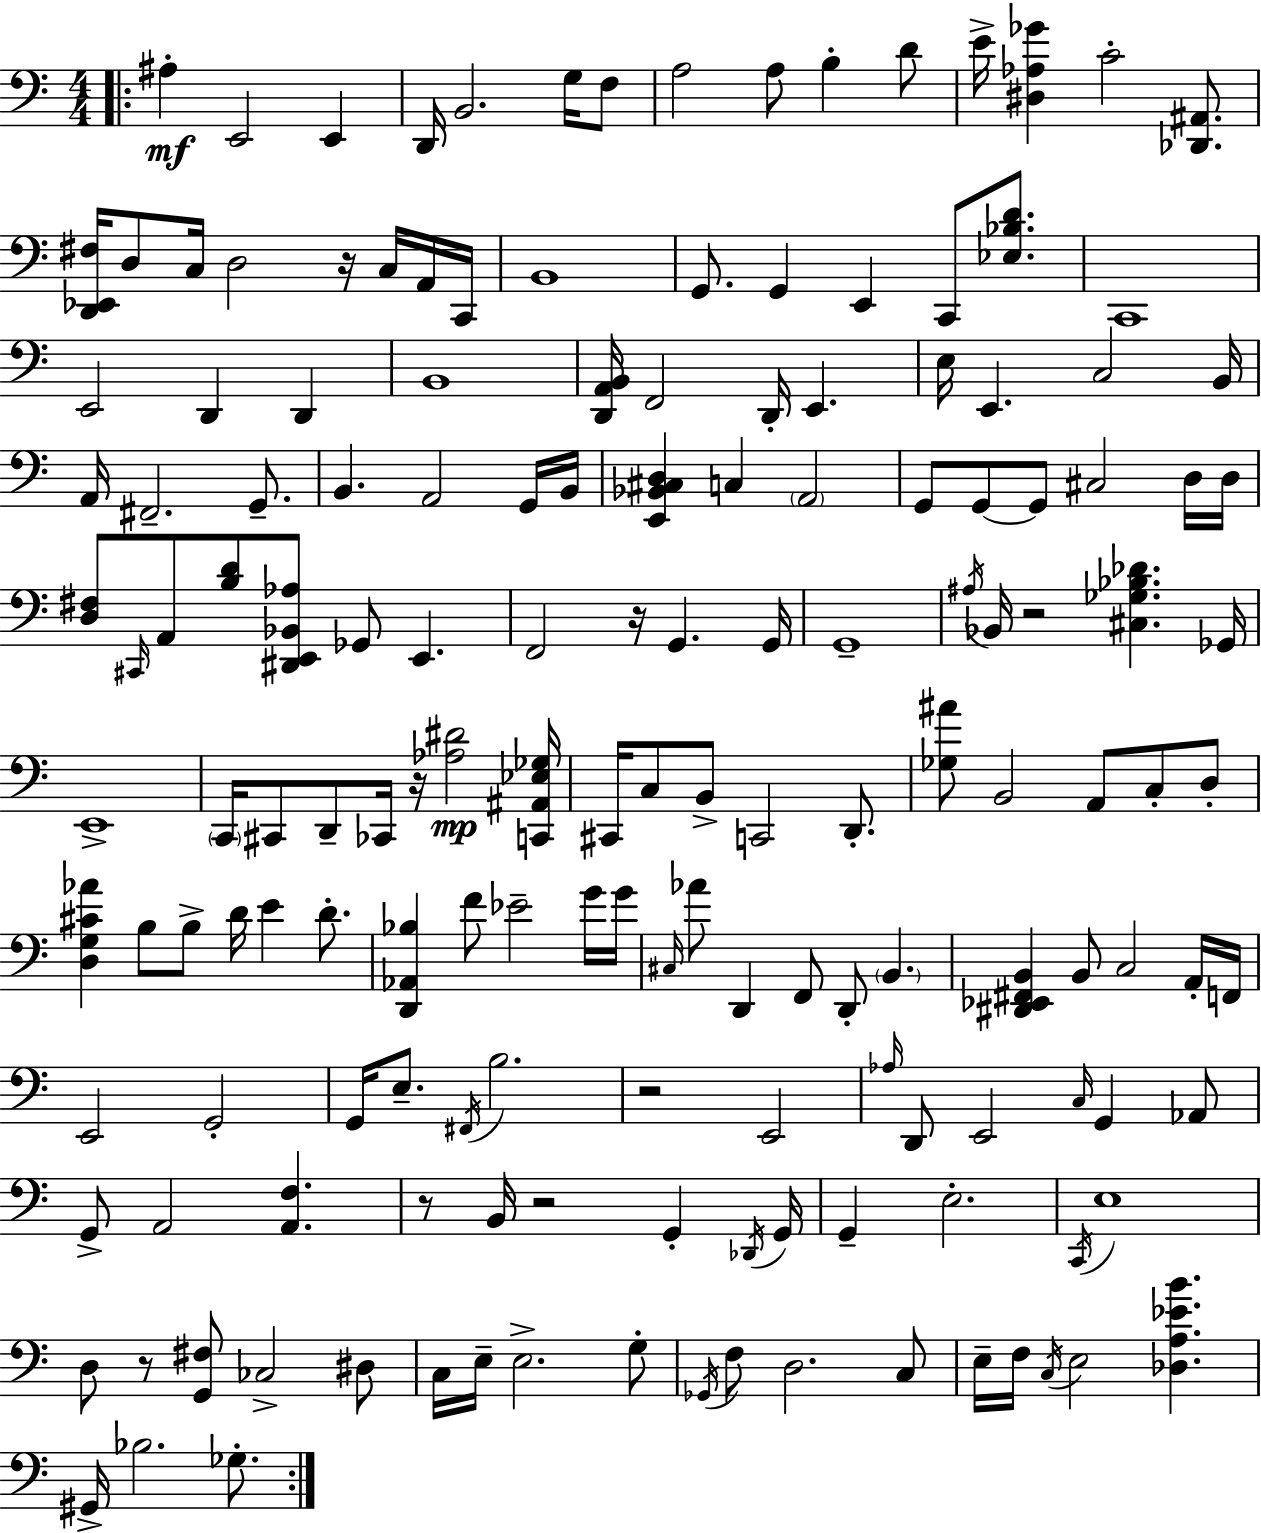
A#3/q E2/h E2/q D2/s B2/h. G3/s F3/e A3/h A3/e B3/q D4/e E4/s [D#3,Ab3,Gb4]/q C4/h [Db2,A#2]/e. [D2,Eb2,F#3]/s D3/e C3/s D3/h R/s C3/s A2/s C2/s B2/w G2/e. G2/q E2/q C2/e [Eb3,Bb3,D4]/e. C2/w E2/h D2/q D2/q B2/w [D2,A2,B2]/s F2/h D2/s E2/q. E3/s E2/q. C3/h B2/s A2/s F#2/h. G2/e. B2/q. A2/h G2/s B2/s [E2,Bb2,C#3,D3]/q C3/q A2/h G2/e G2/e G2/e C#3/h D3/s D3/s [D3,F#3]/e {C#2/s} A2/e [B3,D4]/e [D#2,E2,Bb2,Ab3]/e Gb2/e E2/q. F2/h R/s G2/q. G2/s G2/w {A#3/s} Bb2/s R/h [C#3,Gb3,Bb3,Db4]/q. Gb2/s E2/w C2/s C#2/e D2/e Cb2/s R/s [Ab3,D#4]/h [C2,A#2,Eb3,Gb3]/s C#2/s C3/e B2/e C2/h D2/e. [Gb3,A#4]/e B2/h A2/e C3/e D3/e [D3,G3,C#4,Ab4]/q B3/e B3/e D4/s E4/q D4/e. [D2,Ab2,Bb3]/q F4/e Eb4/h G4/s G4/s {C#3/s} Ab4/e D2/q F2/e D2/e B2/q. [D#2,Eb2,F#2,B2]/q B2/e C3/h A2/s F2/s E2/h G2/h G2/s E3/e. {F#2/s} B3/h. R/h E2/h {Ab3/s} D2/e E2/h {C3/s} G2/q Ab2/e G2/e A2/h [A2,F3]/q. R/e B2/s R/h G2/q {Db2/s} G2/s G2/q E3/h. {C2/s} E3/w D3/e R/e [G2,F#3]/e Cb3/h D#3/e C3/s E3/s E3/h. G3/e {Gb2/s} F3/e D3/h. C3/e E3/s F3/s {C3/s} E3/h [Db3,A3,Eb4,B4]/q. G#2/s Bb3/h. Gb3/e.